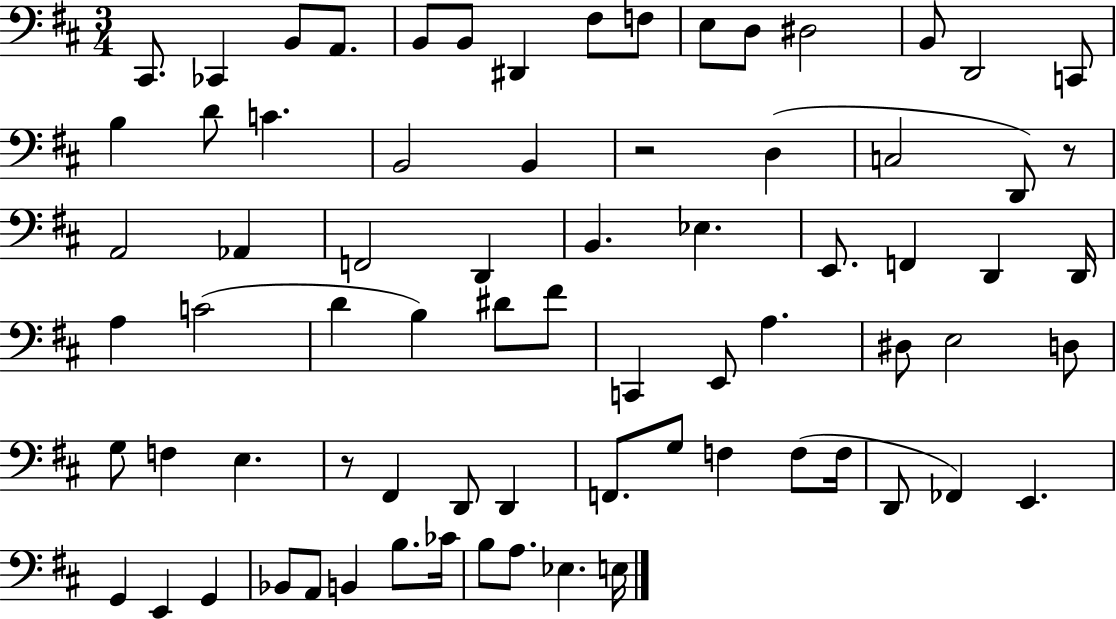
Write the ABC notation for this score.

X:1
T:
M:3/4
L:1/8
K:D clef=bass
C,,3/2 _C,,2 B,, A,,3/2 | B,, B,, ^D,,2 F, =F, | E, D, ^D,4 | B,, D,,4 =C,, |
B,2 D =C3 | B,,4 B,,2 | z4 (D,2 | =C,4 D,,) z |
A,,4 _A,,2 | =F,,4 D,,2 | B,,3 _E,3 | E,,3/2 =F,,2 D,,2 D,,/2 |
A,2 (=C4 | D2 B,2) ^D F | =C,,2 E,, A,3 | ^D, E,4 =D, |
G, =F,2 E,3 | z F,,2 D,, D,,2 | =F,,3/2 G, =F,2 (=F, =F,/2 | D,, _F,,2) E,,3 |
G,,2 E,,2 G,,2 | _B,, A,, =B,,2 =B,3/2 _C/2 | B, A,3/2 _E,3 =E,/2 |]